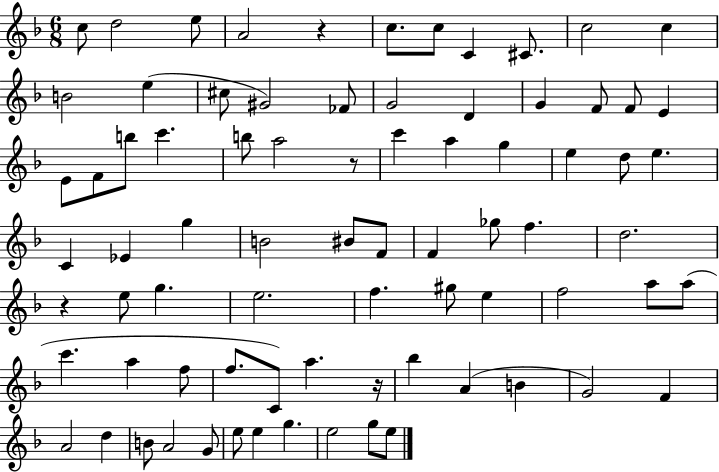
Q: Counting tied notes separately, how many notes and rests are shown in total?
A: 78